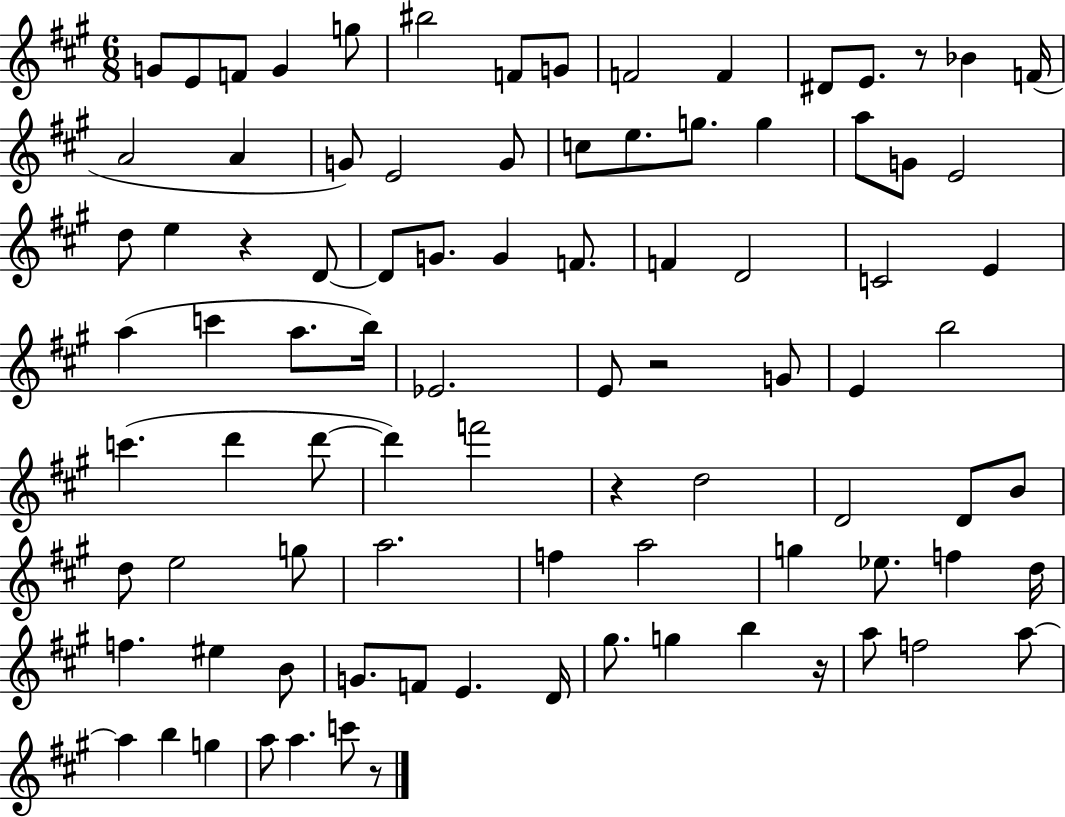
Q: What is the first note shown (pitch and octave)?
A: G4